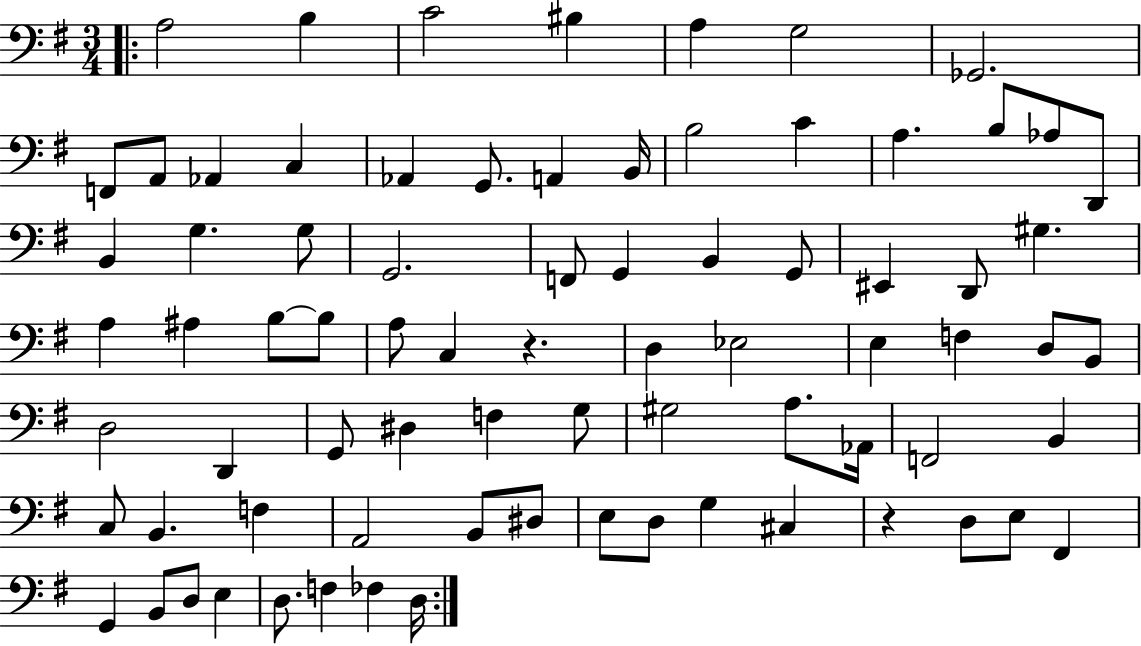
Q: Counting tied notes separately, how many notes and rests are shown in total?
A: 78